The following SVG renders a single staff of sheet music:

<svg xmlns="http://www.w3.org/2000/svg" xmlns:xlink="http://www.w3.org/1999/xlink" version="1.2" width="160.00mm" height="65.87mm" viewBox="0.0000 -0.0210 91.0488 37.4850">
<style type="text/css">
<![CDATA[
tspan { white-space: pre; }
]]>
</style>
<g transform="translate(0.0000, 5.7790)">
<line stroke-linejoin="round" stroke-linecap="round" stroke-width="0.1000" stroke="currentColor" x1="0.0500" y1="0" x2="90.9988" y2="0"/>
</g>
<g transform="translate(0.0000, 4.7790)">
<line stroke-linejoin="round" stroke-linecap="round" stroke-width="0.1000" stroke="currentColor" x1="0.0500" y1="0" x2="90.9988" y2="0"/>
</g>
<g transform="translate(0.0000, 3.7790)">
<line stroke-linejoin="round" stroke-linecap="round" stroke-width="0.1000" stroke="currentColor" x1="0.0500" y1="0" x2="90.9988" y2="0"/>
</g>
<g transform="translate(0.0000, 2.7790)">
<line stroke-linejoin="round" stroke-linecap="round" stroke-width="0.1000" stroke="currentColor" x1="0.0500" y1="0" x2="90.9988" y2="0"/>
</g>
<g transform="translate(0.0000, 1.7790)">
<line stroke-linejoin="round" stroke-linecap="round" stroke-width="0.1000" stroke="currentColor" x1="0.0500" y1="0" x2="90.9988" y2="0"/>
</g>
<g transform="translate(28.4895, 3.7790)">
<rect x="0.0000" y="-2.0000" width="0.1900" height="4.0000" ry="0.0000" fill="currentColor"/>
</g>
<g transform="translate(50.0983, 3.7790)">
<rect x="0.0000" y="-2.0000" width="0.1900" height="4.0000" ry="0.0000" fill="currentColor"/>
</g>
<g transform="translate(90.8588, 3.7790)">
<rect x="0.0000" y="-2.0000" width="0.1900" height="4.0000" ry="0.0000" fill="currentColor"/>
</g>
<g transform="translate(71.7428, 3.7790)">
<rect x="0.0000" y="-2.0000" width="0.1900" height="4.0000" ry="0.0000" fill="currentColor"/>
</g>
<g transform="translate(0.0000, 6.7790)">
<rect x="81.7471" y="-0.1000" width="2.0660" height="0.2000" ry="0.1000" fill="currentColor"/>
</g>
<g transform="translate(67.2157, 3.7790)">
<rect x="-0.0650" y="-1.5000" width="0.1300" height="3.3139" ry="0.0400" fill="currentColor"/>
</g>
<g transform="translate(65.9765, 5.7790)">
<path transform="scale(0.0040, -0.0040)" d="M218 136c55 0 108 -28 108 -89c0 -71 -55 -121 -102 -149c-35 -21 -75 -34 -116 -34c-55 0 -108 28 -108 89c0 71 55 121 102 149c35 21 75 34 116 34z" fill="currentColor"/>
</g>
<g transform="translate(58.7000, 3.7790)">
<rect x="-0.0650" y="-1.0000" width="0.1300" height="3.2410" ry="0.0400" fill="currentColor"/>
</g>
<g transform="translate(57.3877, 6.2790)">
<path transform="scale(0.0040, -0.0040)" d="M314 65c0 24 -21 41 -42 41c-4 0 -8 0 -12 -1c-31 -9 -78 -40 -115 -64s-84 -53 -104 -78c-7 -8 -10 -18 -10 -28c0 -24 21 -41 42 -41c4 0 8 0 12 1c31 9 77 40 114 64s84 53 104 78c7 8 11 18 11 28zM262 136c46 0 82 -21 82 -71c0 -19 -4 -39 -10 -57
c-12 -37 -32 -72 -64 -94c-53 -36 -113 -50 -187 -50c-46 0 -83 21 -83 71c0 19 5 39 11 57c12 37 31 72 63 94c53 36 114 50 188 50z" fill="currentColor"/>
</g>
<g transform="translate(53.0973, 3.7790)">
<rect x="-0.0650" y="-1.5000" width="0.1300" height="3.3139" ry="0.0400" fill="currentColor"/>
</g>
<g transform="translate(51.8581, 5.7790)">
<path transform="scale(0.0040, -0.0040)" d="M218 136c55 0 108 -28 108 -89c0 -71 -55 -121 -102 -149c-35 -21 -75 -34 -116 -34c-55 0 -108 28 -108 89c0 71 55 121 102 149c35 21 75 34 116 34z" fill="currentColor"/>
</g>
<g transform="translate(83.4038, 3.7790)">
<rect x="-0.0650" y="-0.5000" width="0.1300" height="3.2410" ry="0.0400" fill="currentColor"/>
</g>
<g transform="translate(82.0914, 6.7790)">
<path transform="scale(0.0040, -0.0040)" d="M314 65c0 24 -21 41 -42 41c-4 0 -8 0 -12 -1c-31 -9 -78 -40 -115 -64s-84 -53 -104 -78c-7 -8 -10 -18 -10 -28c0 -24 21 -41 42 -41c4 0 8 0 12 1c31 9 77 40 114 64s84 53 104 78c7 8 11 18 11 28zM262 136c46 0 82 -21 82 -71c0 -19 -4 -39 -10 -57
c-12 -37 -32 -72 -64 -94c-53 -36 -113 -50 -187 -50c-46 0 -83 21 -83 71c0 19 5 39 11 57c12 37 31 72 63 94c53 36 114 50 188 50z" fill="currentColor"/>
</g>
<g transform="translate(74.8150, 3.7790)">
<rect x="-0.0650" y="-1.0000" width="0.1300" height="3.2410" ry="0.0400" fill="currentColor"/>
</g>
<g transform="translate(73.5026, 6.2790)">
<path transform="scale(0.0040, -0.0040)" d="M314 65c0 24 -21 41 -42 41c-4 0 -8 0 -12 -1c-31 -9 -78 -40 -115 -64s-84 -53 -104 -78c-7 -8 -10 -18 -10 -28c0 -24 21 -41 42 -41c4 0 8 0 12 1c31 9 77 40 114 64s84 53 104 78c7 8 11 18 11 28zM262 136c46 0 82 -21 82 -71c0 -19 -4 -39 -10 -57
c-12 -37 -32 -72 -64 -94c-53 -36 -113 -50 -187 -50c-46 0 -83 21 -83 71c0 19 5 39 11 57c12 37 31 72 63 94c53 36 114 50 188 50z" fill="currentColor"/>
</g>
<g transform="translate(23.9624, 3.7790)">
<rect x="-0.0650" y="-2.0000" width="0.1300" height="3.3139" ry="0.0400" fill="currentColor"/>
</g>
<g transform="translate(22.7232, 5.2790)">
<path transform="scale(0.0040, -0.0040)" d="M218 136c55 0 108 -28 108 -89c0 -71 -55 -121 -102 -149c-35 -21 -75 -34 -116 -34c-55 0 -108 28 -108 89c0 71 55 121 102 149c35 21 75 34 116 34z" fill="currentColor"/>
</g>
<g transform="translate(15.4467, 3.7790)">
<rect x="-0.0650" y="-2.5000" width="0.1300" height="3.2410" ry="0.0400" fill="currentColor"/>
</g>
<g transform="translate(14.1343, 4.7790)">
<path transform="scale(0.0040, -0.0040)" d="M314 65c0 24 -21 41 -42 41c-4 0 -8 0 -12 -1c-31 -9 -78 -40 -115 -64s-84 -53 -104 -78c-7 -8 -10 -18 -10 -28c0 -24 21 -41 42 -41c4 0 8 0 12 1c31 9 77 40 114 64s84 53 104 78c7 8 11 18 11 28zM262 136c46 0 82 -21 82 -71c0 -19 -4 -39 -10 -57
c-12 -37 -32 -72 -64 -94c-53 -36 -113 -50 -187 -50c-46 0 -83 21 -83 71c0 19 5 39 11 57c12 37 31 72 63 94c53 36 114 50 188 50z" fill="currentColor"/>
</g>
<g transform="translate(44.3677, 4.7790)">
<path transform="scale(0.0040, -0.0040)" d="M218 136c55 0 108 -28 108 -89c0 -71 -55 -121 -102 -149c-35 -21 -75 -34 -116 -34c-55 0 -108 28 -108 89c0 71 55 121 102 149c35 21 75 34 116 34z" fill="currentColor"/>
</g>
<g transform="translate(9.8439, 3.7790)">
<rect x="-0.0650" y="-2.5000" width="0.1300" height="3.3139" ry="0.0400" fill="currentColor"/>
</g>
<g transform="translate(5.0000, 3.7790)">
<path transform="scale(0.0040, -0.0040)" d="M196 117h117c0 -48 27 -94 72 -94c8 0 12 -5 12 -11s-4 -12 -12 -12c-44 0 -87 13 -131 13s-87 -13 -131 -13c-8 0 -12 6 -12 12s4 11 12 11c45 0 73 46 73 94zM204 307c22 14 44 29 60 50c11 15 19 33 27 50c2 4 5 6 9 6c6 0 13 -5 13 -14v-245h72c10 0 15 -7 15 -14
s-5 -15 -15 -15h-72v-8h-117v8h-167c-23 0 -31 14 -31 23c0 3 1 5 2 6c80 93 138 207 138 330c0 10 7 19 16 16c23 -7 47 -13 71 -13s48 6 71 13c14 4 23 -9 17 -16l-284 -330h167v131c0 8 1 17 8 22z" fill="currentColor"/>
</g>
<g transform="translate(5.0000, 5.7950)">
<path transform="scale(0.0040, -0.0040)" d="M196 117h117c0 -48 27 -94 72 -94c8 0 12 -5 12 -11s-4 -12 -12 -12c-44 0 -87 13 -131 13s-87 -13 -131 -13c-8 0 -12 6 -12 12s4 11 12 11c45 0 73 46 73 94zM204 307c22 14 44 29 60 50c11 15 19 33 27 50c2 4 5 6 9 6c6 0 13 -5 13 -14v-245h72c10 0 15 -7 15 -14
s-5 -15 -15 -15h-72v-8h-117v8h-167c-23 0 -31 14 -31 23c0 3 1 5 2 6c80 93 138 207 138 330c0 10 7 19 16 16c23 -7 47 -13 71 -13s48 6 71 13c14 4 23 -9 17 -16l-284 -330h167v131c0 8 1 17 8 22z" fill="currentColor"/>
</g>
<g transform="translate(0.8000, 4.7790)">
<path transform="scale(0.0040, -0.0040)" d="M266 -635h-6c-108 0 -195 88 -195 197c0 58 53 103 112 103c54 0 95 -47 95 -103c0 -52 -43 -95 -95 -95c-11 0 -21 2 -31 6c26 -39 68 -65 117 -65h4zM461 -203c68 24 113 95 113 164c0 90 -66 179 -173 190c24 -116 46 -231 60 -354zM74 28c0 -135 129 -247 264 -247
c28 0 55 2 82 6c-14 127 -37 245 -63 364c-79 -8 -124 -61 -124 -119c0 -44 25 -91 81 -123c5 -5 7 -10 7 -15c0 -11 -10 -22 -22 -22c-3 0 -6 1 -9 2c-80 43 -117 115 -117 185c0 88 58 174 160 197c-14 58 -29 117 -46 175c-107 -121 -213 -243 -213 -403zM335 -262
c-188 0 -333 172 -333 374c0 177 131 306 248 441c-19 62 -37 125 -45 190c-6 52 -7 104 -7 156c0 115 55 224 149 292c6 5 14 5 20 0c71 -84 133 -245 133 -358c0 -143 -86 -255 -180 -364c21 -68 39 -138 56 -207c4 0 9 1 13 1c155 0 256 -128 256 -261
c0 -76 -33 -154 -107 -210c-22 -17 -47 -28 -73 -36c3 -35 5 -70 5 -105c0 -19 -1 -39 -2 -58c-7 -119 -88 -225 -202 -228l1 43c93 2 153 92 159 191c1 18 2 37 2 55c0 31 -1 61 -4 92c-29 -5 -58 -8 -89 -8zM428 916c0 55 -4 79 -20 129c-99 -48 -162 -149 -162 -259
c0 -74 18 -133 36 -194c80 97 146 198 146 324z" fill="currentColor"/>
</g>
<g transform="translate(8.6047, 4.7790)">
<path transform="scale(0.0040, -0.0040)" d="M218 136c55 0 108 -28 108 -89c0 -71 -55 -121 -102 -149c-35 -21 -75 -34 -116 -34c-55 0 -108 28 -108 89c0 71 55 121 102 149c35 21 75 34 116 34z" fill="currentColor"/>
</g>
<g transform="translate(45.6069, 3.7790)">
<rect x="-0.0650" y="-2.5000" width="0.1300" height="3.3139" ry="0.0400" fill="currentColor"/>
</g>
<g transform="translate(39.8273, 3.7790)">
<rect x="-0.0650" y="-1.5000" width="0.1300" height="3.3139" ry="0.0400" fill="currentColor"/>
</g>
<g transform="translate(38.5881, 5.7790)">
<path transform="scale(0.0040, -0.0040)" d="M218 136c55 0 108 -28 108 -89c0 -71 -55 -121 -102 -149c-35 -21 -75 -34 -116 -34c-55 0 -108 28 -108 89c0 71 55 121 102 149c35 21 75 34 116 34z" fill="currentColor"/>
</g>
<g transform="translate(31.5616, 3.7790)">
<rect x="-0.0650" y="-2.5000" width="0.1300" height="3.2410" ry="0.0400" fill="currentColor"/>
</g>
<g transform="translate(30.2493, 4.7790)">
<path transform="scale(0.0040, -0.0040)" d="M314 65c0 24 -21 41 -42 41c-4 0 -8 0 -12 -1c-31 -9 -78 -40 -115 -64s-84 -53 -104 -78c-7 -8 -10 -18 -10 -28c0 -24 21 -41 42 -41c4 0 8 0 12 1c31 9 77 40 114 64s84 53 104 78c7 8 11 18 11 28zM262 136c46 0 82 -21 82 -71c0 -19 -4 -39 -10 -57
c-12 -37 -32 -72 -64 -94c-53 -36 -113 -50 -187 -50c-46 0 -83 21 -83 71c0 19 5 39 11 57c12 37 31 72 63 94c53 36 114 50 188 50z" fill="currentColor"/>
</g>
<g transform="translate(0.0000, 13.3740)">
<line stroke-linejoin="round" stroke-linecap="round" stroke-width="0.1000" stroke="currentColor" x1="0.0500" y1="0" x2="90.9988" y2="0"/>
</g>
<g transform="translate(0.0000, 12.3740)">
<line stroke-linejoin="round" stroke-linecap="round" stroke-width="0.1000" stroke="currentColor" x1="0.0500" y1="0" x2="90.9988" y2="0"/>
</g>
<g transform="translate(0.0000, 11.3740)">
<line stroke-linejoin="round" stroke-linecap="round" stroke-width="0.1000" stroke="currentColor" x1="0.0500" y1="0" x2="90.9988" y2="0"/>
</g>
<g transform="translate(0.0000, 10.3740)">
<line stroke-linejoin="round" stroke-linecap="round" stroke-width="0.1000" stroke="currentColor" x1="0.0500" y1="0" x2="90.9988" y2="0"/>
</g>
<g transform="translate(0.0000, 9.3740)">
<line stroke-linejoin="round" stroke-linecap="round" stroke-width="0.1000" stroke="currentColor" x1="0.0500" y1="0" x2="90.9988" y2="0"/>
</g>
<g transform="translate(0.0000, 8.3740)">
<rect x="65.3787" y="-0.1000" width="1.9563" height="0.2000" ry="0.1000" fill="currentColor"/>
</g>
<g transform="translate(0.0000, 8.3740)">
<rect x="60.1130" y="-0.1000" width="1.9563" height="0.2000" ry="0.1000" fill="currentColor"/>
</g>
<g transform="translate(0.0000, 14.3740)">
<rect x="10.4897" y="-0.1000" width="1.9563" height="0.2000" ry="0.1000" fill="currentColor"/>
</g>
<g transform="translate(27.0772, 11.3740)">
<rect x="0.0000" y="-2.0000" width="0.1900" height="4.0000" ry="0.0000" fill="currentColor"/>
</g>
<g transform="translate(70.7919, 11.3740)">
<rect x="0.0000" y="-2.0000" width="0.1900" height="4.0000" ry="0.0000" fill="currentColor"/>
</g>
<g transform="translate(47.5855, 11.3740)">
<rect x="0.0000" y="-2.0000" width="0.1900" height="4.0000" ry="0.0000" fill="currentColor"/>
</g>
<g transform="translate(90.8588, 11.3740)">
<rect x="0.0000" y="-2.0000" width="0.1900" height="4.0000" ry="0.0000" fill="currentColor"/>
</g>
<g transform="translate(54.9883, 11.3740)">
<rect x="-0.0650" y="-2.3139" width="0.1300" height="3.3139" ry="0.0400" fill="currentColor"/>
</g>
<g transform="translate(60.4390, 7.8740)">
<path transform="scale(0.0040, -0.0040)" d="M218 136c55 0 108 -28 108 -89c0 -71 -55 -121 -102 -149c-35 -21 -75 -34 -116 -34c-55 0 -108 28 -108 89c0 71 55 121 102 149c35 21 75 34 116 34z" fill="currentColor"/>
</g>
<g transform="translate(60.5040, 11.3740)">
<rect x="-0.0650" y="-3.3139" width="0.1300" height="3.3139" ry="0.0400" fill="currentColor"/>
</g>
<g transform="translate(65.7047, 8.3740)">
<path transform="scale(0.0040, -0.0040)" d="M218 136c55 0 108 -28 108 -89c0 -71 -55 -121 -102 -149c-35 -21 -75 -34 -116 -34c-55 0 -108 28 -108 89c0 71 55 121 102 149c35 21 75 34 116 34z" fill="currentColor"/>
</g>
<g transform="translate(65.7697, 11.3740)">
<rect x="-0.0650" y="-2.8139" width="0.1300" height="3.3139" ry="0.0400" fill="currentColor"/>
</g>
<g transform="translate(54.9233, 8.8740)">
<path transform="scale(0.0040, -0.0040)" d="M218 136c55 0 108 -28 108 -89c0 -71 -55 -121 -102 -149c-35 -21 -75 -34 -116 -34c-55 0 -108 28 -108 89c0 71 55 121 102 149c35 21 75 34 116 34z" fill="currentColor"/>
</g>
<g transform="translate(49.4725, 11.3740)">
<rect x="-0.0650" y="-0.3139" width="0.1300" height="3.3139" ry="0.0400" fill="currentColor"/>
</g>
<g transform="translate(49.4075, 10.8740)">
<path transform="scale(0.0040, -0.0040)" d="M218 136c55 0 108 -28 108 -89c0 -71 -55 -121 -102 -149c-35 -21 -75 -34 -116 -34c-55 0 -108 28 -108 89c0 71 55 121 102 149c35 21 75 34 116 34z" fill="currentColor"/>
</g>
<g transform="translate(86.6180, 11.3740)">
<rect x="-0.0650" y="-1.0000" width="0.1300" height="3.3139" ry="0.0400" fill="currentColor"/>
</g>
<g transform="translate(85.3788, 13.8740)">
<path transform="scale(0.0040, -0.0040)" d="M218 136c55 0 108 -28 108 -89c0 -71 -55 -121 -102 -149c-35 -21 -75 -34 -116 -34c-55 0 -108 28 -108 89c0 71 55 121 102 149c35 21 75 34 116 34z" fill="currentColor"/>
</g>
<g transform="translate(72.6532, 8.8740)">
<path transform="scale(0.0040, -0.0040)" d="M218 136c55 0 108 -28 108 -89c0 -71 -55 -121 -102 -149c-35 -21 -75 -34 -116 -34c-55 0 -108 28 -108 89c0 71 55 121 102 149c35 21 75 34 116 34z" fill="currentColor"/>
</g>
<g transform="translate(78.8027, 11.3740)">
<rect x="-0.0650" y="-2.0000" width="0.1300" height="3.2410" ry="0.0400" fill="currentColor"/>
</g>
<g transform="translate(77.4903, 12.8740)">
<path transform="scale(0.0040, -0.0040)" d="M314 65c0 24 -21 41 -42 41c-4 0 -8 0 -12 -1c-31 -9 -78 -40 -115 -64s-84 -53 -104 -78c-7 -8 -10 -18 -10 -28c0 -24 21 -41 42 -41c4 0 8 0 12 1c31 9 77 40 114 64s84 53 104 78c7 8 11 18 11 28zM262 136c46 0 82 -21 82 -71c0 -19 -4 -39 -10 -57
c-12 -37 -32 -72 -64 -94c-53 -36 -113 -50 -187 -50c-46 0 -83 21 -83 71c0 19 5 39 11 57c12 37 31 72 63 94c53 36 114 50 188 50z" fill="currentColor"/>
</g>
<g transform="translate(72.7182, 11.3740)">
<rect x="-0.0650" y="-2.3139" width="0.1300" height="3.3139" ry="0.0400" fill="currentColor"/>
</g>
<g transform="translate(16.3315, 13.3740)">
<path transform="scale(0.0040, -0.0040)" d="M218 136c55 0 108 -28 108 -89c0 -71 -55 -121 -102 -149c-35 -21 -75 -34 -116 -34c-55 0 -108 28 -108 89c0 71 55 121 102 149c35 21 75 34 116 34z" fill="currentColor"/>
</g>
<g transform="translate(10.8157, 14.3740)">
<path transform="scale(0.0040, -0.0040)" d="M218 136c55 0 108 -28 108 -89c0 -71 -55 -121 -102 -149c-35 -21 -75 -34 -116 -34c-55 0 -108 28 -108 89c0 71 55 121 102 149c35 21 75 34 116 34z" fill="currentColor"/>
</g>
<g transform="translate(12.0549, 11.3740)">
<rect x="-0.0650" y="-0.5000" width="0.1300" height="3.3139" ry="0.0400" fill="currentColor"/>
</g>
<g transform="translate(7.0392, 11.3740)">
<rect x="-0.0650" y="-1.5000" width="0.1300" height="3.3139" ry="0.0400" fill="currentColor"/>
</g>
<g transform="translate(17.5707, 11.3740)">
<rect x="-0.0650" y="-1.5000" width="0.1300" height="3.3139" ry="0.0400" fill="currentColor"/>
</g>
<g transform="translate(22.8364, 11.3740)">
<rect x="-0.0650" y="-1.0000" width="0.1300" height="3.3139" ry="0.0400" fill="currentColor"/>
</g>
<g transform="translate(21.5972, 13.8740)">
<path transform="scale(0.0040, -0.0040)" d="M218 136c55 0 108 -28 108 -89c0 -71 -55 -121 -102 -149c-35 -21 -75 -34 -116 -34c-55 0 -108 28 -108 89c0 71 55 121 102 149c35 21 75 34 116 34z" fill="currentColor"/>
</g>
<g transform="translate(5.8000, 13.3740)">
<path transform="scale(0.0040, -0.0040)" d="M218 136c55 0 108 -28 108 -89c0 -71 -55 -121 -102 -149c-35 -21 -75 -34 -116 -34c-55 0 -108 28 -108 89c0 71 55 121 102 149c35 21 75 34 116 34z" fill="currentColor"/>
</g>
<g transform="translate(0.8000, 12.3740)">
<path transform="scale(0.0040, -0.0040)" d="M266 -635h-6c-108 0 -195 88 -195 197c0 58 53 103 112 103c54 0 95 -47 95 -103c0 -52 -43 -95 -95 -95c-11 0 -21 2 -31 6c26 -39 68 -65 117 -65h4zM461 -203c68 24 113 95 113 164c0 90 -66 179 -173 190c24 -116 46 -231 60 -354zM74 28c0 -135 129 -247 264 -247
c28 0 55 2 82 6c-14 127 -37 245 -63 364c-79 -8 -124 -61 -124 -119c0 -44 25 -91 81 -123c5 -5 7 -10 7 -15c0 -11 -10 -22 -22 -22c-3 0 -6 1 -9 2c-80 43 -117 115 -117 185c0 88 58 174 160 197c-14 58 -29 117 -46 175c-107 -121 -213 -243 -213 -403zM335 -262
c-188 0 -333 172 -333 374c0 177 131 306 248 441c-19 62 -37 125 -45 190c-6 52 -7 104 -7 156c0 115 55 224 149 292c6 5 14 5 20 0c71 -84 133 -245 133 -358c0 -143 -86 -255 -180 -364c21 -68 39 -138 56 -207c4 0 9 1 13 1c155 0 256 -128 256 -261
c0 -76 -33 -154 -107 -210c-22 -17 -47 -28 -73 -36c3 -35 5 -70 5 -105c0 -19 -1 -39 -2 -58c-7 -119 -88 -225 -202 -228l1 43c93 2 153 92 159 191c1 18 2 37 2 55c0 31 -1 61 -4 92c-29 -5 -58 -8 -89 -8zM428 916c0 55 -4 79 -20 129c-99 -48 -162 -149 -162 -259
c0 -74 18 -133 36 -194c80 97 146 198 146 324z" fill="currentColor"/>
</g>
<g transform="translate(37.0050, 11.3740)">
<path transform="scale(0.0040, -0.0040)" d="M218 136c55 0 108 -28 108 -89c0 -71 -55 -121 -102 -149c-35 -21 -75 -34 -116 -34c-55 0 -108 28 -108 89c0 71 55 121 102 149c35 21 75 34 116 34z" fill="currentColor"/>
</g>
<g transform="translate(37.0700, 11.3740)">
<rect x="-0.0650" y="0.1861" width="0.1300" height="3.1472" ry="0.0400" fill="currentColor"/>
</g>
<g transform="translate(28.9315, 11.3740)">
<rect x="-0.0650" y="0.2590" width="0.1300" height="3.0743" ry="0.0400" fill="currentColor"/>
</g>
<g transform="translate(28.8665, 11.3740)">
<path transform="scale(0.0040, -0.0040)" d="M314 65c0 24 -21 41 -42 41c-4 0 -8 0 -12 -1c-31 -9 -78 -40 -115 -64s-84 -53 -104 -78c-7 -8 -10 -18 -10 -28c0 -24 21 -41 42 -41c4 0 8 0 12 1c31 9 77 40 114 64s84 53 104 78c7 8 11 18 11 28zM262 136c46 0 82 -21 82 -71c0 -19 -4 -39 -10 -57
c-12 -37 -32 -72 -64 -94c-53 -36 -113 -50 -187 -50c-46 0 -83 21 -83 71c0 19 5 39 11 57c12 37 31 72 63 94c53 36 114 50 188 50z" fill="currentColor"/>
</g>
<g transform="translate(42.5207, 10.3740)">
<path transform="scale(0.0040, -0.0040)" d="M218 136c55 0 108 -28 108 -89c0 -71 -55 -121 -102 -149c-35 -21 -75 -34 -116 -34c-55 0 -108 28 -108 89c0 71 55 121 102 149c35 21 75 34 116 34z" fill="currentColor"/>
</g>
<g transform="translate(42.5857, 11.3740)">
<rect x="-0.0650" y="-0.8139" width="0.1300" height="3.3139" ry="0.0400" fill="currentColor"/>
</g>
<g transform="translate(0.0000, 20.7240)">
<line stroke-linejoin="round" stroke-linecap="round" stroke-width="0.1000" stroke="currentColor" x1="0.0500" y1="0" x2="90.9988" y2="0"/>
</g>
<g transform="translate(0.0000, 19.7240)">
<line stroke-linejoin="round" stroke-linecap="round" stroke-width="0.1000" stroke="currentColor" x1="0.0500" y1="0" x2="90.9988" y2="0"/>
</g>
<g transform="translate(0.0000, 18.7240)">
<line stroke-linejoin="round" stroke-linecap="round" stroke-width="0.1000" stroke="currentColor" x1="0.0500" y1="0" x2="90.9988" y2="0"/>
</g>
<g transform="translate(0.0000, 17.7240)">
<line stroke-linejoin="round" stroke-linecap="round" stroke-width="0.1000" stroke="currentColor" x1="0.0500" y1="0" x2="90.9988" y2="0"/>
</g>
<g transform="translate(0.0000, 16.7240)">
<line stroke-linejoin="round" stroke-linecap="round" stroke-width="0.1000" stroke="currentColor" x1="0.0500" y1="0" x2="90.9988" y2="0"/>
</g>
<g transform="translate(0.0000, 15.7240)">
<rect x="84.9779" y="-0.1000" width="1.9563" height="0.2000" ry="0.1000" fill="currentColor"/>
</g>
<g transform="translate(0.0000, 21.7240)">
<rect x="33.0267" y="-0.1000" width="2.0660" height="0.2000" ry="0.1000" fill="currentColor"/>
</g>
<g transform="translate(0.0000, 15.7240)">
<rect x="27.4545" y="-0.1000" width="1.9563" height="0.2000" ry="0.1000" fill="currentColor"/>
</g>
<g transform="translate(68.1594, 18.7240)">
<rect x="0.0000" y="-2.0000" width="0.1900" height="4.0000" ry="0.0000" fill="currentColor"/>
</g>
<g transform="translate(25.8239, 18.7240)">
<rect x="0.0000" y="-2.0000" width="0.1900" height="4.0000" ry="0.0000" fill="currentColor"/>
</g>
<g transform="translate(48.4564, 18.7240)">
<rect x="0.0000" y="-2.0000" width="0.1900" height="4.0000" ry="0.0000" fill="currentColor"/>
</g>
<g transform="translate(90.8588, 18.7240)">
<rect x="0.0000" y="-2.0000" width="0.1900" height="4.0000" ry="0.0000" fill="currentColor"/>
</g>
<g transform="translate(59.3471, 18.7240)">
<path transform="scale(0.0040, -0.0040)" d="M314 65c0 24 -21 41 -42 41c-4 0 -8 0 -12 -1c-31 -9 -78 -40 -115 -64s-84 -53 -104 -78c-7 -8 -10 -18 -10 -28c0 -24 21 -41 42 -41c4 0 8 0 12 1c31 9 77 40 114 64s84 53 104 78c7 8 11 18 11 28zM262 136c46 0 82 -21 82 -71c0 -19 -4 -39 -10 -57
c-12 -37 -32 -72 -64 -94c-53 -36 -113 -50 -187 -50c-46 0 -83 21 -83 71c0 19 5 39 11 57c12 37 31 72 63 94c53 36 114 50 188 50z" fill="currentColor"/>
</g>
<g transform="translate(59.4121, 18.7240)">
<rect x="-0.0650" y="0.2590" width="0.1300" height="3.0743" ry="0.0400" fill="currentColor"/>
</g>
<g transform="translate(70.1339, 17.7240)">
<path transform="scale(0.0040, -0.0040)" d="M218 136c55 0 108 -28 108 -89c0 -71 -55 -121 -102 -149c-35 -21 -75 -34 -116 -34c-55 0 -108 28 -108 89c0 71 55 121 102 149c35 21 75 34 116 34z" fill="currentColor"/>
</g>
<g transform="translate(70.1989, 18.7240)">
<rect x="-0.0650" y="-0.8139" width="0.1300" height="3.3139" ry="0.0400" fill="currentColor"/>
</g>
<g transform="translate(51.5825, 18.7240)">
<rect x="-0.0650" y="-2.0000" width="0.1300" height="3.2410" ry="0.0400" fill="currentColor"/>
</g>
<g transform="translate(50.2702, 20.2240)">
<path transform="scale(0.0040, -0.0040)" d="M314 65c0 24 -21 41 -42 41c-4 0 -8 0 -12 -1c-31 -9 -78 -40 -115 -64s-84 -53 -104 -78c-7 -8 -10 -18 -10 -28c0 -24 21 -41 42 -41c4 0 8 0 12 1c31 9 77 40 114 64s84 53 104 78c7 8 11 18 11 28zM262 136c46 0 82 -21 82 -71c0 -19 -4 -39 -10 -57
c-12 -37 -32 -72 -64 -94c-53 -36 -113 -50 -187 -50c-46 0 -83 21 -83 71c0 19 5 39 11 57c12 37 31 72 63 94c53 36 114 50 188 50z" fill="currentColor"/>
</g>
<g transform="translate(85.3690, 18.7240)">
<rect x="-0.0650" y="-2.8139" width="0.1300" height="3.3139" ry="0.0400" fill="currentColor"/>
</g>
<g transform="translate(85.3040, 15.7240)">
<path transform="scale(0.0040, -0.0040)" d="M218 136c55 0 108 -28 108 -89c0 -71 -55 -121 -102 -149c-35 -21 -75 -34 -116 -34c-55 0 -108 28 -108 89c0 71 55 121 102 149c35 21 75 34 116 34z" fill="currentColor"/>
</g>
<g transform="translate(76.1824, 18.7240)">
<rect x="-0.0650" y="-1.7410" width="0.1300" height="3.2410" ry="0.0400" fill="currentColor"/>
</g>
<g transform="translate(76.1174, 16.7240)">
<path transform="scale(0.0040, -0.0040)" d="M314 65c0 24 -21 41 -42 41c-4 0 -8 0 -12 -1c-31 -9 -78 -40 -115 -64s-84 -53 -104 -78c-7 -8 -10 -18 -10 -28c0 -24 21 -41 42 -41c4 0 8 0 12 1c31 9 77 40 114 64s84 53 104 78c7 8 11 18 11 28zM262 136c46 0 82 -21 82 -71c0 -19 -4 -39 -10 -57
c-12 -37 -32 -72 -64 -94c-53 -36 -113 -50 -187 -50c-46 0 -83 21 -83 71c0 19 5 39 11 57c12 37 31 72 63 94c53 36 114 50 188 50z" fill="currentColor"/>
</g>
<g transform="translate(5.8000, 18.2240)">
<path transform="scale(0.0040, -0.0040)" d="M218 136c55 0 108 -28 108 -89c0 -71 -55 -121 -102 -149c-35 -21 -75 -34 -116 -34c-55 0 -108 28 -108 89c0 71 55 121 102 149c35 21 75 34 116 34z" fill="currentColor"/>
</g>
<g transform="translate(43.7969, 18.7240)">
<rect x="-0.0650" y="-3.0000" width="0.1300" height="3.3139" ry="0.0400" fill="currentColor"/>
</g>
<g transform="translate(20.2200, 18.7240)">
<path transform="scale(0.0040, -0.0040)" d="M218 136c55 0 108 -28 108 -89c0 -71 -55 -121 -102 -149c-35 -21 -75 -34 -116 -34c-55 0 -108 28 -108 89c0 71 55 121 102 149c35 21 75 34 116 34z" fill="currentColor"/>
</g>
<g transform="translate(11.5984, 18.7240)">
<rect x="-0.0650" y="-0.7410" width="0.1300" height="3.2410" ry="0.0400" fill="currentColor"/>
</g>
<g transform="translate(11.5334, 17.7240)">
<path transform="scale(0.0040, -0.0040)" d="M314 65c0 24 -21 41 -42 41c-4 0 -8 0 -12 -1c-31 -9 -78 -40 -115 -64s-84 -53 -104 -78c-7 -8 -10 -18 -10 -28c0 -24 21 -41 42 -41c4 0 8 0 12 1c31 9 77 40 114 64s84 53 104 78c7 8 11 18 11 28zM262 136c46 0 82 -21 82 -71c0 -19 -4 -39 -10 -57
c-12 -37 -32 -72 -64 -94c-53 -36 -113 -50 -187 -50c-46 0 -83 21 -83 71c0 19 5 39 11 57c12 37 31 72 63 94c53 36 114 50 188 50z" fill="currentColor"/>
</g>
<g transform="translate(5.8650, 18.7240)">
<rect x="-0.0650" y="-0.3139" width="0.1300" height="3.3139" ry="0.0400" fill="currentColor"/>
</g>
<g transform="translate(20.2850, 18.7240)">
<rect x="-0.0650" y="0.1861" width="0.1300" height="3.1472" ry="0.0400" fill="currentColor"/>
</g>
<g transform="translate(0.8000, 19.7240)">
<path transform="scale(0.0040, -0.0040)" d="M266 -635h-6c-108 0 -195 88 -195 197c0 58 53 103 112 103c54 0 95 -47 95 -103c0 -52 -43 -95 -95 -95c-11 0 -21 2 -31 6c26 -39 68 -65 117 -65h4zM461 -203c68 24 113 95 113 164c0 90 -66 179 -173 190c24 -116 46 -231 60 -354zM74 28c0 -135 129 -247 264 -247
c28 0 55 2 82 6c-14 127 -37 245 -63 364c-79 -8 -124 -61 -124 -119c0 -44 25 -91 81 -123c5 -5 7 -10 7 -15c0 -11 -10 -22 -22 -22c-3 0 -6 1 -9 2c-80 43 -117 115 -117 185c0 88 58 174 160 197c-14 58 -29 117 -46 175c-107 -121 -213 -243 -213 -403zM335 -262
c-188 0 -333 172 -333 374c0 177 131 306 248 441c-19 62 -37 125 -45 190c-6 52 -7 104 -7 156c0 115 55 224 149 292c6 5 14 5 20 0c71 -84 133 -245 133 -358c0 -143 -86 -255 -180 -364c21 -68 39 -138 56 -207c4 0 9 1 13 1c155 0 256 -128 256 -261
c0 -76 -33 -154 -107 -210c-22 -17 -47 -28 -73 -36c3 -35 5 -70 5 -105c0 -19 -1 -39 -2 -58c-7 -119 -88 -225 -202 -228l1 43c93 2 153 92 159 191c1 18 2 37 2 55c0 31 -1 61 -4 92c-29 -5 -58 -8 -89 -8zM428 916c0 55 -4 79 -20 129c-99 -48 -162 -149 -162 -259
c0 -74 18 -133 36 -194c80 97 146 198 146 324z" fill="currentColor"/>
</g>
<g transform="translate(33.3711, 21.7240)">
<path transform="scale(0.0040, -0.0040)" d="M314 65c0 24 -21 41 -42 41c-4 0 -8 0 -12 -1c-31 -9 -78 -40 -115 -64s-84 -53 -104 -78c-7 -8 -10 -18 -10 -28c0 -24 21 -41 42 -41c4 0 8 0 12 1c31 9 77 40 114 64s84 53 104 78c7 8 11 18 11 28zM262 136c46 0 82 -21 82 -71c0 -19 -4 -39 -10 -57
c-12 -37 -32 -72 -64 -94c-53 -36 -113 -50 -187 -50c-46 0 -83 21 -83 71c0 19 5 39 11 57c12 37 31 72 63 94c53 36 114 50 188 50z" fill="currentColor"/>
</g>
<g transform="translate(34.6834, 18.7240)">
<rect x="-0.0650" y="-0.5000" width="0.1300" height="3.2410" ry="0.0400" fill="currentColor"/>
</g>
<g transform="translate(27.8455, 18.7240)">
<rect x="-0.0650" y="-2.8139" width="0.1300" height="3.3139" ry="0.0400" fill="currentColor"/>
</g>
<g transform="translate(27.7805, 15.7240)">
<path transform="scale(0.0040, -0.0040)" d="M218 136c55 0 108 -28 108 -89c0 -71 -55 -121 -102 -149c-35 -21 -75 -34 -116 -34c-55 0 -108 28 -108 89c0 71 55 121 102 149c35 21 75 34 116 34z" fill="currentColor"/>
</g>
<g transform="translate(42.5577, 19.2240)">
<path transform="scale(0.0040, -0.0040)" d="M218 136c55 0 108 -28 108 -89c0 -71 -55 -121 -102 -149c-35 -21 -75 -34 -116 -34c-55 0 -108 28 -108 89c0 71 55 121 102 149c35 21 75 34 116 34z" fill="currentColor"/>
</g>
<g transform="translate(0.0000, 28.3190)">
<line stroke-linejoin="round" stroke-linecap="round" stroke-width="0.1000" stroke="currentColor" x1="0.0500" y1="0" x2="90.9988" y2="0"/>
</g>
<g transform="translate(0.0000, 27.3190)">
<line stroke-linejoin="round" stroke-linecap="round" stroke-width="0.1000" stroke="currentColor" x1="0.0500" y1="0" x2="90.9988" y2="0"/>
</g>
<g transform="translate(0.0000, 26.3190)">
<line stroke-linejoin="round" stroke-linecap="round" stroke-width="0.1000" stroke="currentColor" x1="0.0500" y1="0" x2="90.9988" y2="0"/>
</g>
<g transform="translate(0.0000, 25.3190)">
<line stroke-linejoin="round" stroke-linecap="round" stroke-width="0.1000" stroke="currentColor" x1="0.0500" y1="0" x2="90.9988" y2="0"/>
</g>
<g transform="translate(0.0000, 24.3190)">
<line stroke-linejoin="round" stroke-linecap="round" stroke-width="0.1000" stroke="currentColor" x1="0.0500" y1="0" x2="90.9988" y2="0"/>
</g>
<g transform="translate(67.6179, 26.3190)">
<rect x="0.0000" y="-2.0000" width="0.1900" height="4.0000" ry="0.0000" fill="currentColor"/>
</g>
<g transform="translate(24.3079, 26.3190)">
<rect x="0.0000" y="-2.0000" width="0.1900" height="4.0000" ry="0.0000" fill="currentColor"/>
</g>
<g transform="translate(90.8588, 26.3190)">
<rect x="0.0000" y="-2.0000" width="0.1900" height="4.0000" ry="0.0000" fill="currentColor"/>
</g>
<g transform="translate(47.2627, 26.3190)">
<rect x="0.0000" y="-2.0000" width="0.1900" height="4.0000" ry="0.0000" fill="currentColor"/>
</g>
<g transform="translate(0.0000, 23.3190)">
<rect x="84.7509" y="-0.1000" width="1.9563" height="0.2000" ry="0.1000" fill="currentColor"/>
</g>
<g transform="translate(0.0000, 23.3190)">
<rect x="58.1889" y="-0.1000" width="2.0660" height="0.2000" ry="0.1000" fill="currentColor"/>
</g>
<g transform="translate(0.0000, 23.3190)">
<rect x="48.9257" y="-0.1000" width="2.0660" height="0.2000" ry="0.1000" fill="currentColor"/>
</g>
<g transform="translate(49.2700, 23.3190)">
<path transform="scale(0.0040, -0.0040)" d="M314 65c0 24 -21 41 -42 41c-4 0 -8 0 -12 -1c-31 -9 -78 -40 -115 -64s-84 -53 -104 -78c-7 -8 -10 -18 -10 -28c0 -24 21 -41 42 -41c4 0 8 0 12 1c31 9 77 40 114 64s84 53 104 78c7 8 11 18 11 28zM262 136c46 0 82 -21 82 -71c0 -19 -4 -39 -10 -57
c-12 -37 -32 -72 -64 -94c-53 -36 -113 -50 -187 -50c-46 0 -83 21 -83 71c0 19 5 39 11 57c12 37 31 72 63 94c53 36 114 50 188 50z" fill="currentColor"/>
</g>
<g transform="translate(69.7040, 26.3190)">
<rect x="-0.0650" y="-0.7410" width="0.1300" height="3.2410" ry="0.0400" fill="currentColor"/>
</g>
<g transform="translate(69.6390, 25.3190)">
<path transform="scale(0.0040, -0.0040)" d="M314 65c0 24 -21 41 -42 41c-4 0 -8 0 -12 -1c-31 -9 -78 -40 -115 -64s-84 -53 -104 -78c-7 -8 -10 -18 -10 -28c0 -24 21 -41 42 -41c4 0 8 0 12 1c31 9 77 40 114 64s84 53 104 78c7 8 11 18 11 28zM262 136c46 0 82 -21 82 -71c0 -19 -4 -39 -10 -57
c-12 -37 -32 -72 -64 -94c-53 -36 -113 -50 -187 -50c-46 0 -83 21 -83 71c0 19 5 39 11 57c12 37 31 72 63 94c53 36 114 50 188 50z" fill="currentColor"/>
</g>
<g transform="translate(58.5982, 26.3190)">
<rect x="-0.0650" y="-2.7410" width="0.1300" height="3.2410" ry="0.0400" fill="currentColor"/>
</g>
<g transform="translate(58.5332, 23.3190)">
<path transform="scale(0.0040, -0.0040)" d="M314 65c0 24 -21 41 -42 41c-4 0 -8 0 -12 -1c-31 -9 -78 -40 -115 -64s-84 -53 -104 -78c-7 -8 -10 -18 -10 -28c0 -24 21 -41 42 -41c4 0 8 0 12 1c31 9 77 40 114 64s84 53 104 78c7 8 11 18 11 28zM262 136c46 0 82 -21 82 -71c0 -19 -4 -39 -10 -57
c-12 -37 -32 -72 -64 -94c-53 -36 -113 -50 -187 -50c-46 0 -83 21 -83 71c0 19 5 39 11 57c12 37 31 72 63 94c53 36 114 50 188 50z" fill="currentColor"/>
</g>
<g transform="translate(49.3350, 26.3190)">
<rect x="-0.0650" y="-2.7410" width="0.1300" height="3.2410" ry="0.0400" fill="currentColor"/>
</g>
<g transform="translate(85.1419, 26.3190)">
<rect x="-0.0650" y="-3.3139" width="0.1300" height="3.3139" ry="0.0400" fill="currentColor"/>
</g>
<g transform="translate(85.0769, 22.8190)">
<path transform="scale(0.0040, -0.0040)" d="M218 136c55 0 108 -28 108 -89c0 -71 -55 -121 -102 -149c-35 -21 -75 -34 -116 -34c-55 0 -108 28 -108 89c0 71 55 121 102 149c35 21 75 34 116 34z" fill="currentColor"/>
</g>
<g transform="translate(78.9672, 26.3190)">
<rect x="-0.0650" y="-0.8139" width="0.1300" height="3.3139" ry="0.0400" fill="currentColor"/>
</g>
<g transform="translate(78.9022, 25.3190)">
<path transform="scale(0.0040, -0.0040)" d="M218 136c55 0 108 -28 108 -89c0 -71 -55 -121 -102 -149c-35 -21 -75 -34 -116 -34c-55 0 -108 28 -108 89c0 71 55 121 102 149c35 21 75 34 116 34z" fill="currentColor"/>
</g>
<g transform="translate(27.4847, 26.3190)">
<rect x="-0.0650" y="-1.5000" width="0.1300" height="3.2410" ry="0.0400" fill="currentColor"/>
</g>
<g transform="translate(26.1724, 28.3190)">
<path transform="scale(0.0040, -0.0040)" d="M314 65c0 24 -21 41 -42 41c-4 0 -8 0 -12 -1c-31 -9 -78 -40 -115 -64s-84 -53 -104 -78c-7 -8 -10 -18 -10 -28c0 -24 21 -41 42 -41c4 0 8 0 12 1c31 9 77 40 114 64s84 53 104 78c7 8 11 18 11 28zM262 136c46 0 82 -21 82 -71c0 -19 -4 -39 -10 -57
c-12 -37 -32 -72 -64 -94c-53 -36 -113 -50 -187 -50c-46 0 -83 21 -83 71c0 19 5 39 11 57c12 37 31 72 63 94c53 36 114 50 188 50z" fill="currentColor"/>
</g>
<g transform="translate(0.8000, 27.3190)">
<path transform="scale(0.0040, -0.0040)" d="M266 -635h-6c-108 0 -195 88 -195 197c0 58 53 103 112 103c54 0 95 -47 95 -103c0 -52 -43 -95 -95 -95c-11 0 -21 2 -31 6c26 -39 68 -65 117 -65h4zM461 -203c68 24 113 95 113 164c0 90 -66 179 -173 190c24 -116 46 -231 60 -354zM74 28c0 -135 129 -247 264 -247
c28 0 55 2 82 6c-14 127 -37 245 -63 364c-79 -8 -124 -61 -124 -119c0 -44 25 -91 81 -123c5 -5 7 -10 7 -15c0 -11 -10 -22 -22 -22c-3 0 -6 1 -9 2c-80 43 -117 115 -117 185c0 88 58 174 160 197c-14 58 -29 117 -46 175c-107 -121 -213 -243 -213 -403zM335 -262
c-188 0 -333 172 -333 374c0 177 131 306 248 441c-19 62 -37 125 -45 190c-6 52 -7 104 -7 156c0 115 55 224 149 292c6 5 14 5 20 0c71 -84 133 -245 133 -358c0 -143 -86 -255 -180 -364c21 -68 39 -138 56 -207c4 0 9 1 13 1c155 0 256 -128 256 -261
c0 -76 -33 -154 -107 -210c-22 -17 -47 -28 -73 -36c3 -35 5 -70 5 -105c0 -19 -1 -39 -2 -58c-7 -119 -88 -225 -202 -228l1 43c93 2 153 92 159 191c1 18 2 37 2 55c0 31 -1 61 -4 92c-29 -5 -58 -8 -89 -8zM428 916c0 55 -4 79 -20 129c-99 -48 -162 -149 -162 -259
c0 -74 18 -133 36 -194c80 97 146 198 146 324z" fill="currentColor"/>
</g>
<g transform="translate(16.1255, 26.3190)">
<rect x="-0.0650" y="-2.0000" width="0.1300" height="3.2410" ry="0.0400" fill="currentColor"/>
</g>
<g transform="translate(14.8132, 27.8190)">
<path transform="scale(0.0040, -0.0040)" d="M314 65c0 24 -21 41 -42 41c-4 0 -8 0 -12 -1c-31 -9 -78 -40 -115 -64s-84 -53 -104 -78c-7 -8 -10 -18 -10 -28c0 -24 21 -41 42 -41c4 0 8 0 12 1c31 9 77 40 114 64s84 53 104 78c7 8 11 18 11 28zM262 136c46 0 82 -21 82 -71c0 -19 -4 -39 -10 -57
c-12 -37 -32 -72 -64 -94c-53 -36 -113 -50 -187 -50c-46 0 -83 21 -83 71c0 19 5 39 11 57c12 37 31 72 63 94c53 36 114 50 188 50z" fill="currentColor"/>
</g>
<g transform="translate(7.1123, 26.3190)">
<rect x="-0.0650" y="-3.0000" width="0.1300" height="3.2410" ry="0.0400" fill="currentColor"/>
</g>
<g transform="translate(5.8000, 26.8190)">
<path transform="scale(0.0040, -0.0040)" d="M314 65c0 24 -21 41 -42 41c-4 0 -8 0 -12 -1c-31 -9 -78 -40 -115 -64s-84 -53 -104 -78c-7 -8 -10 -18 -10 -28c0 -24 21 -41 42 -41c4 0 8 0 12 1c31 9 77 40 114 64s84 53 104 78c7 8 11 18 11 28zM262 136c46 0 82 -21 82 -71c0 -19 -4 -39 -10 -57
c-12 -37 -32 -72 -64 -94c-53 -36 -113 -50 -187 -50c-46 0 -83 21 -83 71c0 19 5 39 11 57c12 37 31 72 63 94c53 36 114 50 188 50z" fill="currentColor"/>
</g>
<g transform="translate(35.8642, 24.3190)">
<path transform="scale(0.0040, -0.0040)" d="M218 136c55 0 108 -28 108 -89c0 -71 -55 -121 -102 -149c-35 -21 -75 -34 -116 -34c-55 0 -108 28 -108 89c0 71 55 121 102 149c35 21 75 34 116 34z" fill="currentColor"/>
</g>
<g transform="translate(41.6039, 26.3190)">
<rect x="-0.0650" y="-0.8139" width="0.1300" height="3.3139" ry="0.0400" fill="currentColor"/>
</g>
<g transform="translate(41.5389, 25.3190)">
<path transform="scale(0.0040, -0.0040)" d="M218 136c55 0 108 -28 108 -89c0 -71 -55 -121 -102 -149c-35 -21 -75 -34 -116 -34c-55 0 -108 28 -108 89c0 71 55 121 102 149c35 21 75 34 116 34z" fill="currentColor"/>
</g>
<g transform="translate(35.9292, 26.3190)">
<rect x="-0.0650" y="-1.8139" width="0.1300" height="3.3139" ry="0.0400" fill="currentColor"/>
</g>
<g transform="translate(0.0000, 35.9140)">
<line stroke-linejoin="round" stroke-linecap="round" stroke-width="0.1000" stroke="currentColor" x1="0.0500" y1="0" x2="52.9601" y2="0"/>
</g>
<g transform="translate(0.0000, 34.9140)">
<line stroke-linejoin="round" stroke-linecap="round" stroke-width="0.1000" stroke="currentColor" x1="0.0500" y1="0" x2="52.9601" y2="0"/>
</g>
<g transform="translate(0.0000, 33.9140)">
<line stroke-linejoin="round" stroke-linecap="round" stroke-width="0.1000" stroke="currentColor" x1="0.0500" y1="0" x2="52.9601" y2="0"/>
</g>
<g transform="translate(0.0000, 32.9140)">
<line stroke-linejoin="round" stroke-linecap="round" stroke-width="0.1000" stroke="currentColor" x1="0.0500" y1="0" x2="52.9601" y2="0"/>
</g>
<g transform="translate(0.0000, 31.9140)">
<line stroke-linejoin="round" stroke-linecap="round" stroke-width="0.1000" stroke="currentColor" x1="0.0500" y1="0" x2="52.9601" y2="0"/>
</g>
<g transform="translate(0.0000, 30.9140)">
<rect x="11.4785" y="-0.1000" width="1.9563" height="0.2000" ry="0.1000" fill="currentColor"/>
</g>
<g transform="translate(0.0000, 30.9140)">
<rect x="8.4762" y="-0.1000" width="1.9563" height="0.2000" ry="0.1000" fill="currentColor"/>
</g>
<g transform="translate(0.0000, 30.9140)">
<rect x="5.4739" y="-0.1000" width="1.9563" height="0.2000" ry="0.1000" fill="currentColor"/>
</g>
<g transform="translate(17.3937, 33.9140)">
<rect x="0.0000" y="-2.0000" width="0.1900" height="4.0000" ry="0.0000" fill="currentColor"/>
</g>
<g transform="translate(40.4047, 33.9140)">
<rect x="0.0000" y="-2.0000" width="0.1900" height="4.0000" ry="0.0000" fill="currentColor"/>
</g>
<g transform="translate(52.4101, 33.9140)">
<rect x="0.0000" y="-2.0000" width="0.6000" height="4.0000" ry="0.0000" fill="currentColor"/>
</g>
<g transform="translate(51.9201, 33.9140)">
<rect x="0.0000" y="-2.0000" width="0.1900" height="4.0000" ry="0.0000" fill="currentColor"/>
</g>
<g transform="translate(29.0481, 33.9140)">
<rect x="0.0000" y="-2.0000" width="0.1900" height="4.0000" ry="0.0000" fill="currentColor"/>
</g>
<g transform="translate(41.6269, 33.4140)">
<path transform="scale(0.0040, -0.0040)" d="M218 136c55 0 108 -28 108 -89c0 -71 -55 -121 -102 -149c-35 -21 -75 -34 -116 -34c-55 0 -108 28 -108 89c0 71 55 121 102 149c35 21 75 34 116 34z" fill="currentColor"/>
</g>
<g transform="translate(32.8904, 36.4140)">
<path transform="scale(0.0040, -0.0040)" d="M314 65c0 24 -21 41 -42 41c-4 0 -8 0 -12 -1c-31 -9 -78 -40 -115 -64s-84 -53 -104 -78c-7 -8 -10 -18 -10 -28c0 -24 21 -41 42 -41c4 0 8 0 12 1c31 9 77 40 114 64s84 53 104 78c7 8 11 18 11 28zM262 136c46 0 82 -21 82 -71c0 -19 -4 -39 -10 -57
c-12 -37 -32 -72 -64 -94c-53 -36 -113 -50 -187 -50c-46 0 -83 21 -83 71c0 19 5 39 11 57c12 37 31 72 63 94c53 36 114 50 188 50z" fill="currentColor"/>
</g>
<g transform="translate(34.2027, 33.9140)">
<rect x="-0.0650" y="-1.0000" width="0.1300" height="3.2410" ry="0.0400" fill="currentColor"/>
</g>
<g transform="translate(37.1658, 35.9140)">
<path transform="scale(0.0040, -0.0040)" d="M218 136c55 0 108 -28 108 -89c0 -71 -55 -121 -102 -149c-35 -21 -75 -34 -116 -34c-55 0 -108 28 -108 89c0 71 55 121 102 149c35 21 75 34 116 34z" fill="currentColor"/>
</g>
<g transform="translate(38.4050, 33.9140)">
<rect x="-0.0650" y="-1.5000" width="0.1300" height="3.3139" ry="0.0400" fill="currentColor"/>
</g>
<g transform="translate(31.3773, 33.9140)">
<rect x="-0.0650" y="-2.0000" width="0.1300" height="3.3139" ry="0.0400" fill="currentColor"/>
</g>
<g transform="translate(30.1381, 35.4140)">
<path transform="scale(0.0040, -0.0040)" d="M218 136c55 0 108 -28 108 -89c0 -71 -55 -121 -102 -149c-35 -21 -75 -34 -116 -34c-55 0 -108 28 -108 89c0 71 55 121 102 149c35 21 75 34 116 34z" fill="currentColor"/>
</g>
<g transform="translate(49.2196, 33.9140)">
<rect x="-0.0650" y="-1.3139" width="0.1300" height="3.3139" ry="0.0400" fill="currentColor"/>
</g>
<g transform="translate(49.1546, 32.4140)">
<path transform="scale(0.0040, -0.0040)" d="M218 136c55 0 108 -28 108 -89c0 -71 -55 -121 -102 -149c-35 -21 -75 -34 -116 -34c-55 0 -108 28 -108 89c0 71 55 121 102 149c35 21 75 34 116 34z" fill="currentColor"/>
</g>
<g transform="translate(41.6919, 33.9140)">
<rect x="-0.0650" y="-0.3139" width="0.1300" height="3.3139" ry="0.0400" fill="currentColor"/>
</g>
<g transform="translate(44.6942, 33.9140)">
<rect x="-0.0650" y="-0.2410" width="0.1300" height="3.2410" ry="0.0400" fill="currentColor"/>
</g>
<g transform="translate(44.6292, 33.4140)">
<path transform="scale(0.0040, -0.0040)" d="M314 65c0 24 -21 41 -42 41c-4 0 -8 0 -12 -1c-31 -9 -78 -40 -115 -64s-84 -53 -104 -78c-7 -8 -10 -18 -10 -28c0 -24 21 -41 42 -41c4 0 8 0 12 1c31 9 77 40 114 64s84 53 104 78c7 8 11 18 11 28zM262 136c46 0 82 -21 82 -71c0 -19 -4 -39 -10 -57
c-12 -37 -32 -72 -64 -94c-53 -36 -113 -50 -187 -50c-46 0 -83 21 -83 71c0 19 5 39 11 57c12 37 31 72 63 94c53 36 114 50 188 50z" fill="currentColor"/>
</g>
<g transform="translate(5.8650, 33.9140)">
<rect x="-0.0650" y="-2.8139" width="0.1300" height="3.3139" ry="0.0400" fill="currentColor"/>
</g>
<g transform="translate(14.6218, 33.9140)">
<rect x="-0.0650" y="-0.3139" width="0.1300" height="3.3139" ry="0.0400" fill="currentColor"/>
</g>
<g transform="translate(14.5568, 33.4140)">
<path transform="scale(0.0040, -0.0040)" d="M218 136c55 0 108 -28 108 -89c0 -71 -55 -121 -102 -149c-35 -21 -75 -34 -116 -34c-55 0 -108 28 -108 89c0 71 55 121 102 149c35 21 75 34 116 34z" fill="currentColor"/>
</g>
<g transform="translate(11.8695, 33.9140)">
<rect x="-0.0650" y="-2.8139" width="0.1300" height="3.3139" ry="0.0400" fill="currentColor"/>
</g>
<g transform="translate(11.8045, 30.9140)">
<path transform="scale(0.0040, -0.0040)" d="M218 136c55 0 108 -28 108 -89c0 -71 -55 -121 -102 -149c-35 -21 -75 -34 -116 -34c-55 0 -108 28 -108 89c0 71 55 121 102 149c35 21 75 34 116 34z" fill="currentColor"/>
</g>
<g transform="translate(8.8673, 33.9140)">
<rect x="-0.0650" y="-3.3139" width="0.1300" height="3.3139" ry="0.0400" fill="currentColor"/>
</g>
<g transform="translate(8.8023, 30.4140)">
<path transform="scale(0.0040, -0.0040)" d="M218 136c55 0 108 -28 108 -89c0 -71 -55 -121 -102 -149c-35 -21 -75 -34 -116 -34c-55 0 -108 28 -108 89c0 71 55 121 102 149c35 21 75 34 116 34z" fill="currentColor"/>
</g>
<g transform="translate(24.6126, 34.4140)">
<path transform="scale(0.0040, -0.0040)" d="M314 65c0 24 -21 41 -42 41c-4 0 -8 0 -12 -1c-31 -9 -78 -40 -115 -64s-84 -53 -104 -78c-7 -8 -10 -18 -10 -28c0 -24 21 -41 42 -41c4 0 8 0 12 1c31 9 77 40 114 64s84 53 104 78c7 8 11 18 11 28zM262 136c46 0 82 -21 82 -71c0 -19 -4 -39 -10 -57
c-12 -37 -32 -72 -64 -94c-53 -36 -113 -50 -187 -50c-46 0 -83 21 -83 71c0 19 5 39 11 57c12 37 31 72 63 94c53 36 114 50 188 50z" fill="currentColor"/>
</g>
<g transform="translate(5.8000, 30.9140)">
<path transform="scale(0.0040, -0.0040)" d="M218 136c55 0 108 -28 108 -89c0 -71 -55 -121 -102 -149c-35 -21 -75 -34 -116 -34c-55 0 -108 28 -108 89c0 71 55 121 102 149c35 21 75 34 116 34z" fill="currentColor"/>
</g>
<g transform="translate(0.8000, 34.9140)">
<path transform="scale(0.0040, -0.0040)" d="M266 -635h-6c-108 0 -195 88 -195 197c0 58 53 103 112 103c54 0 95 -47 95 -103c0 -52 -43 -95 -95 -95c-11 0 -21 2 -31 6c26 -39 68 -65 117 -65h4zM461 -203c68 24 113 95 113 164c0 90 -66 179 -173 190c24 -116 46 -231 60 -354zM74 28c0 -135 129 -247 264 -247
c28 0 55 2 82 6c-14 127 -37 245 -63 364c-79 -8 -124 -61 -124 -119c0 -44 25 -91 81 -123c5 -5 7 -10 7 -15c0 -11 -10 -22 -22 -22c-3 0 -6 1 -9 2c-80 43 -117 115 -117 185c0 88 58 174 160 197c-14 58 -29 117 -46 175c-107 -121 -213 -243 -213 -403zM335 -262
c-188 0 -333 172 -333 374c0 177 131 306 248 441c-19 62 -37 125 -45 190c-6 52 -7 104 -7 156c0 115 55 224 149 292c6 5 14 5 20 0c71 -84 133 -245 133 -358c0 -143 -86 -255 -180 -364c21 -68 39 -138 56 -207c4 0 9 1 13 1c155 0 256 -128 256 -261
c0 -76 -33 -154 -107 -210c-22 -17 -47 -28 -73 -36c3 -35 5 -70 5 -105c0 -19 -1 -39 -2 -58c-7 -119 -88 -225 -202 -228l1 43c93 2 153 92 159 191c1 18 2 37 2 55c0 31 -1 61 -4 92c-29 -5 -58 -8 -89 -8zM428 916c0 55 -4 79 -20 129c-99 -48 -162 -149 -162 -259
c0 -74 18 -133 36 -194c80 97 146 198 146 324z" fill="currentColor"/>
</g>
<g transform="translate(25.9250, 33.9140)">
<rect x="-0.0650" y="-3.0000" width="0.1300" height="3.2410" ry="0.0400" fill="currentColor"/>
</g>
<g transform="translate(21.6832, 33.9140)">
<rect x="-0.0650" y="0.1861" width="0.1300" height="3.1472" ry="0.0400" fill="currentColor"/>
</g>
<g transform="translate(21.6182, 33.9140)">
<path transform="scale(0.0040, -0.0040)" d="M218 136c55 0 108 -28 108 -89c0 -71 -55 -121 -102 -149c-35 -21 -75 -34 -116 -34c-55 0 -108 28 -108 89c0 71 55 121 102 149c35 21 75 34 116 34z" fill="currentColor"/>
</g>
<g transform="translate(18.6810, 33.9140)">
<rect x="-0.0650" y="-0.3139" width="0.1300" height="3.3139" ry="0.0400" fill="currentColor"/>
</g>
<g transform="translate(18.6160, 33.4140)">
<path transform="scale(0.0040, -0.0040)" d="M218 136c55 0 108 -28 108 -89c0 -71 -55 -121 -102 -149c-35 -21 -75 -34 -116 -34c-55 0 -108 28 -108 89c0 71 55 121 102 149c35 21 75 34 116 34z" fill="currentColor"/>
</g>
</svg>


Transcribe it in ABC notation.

X:1
T:
M:4/4
L:1/8
K:C
G2 G4 F2 | G4 E2 G2 | E2 D4 E2 | D4 C4 |
E2 C2 E2 D2 | B4 B2 d2 | c2 g2 b2 a2 | g2 F4 D2 |
c2 d4 B2 | a2 C4 A2 | F4 B4 | d2 f4 a2 |
A4 F4 | E4 f2 d2 | a4 a4 | d4 d2 b2 |
a2 b2 a2 c2 | c2 B2 A4 | F2 D4 E2 | c2 c4 e2 |]